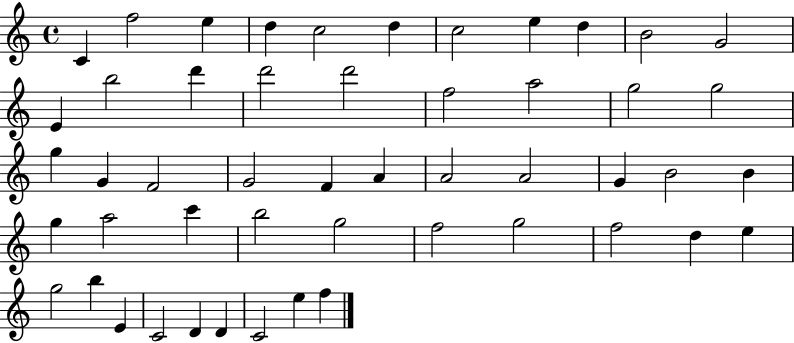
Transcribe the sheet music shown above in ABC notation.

X:1
T:
M:C
L:1/8
K:C
C2 f4 e2 | d2 c4 d2 | c4 e2 d2 | B4 G4 |
E2 b4 d'2 | d'4 d'4 | f4 a4 | g4 g4 |
g2 G2 F4 | G4 F2 A2 | A4 A4 | G2 B4 B2 |
g2 a4 c'2 | b4 g4 | f4 g4 | f4 d2 e2 |
g4 b2 E2 | C4 D2 D2 | C4 e2 f2 |]